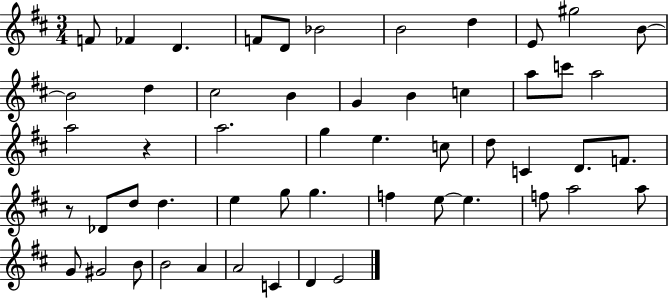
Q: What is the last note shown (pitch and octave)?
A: E4